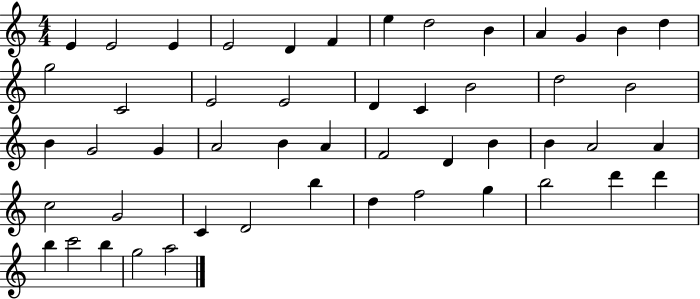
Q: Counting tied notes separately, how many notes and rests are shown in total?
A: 50